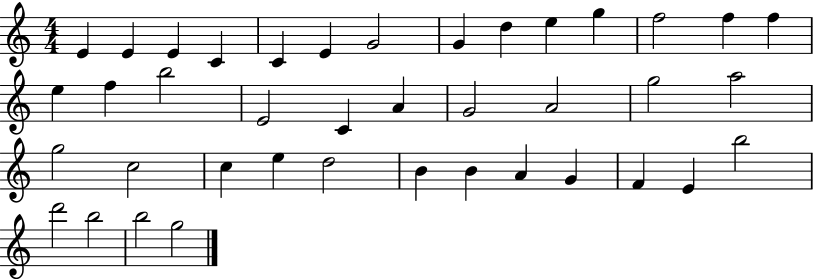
{
  \clef treble
  \numericTimeSignature
  \time 4/4
  \key c \major
  e'4 e'4 e'4 c'4 | c'4 e'4 g'2 | g'4 d''4 e''4 g''4 | f''2 f''4 f''4 | \break e''4 f''4 b''2 | e'2 c'4 a'4 | g'2 a'2 | g''2 a''2 | \break g''2 c''2 | c''4 e''4 d''2 | b'4 b'4 a'4 g'4 | f'4 e'4 b''2 | \break d'''2 b''2 | b''2 g''2 | \bar "|."
}